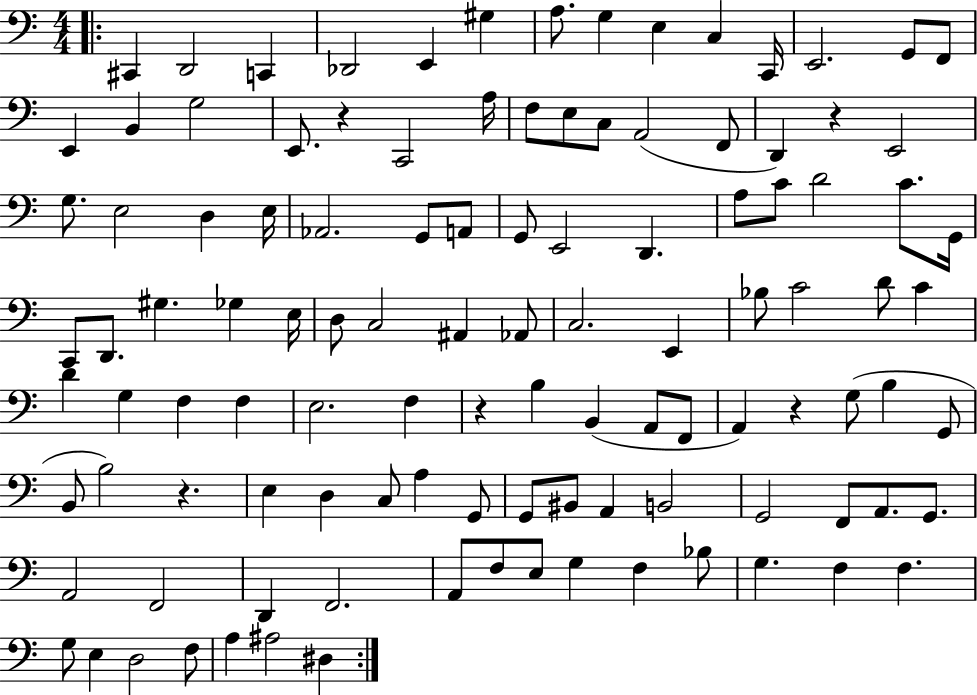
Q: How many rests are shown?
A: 5